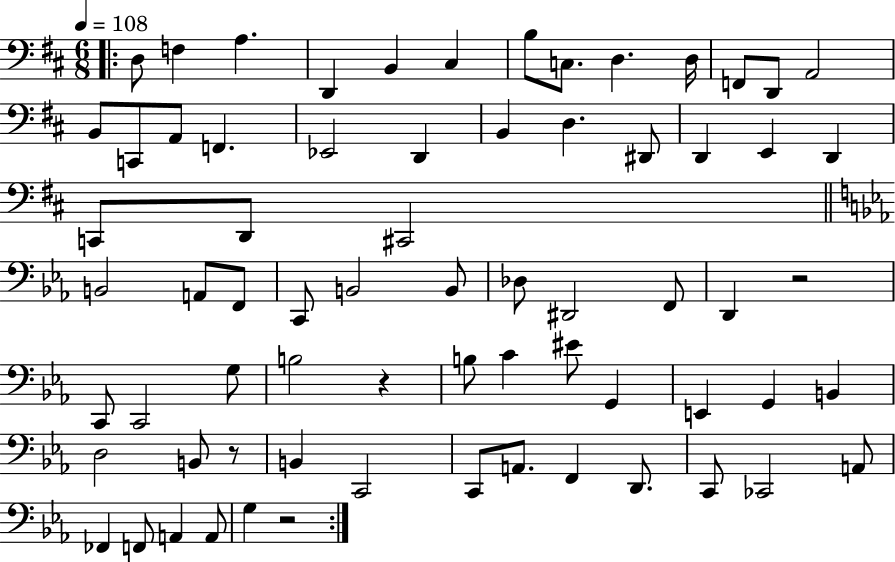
X:1
T:
M:6/8
L:1/8
Q:1/4=108
K:D clef=bass
|: D, =F,2 A,3 | D,,2 B,,2 C,2 | B, =C,3/2 D,3 D,/2 | =F,, D,, A,,4 |
B,, =C,, A,, =F,,3 | _E,,4 D,,2 | B,,2 D,3 ^D,, | D,,2 E,,2 D,,2 |
=C,, D,, ^C,,4 ||
K:Cm clef=bass
=B,,4 =A,, F,, | C,, =B,,4 =B,, | _D, ^D,,4 F,, | D,,2 z4 |
C,, C,,4 G, | =B,4 z2 | =B, C2 ^E G,,2 | =E,,2 G,,2 =B,,2 |
D,4 =B,, z | =B,,2 C,,4 | C,, =A,,3/2 F,,2 D,,3/2 | C,, _C,,4 =A,, |
_F,,2 =F,, =A,,2 =A,, | G,2 z4 :|